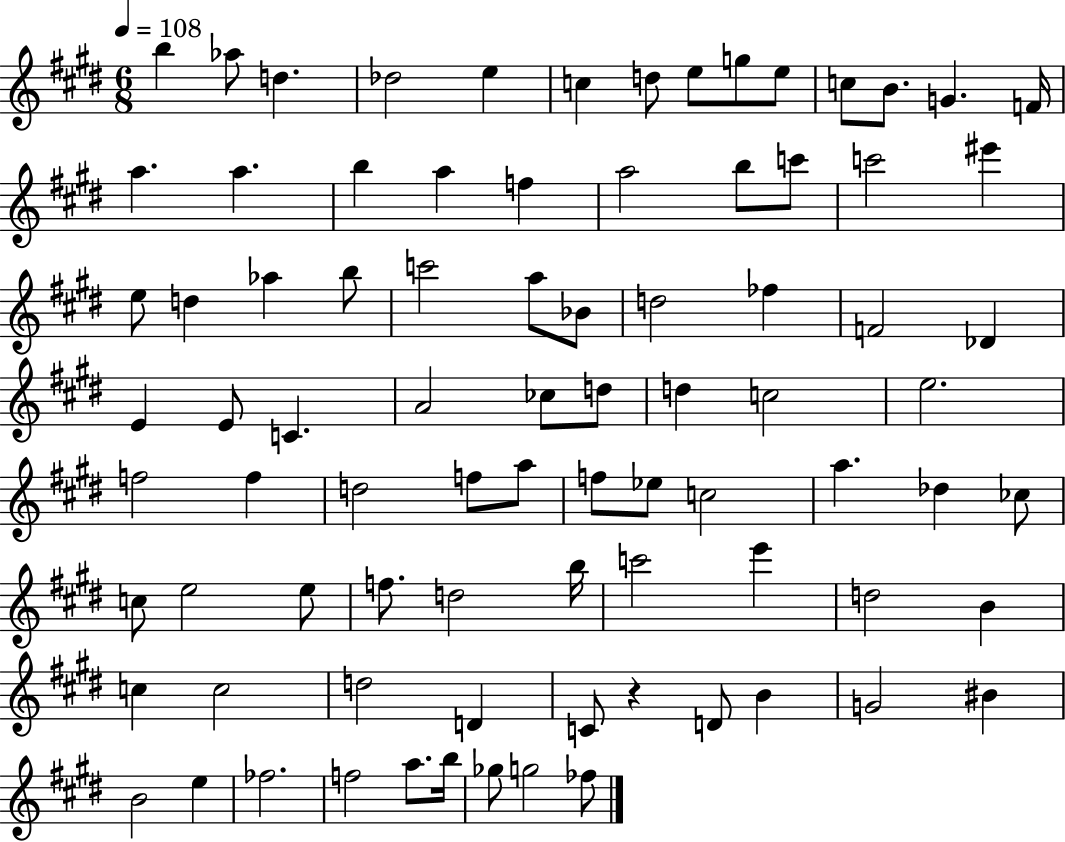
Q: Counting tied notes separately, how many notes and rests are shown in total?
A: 84